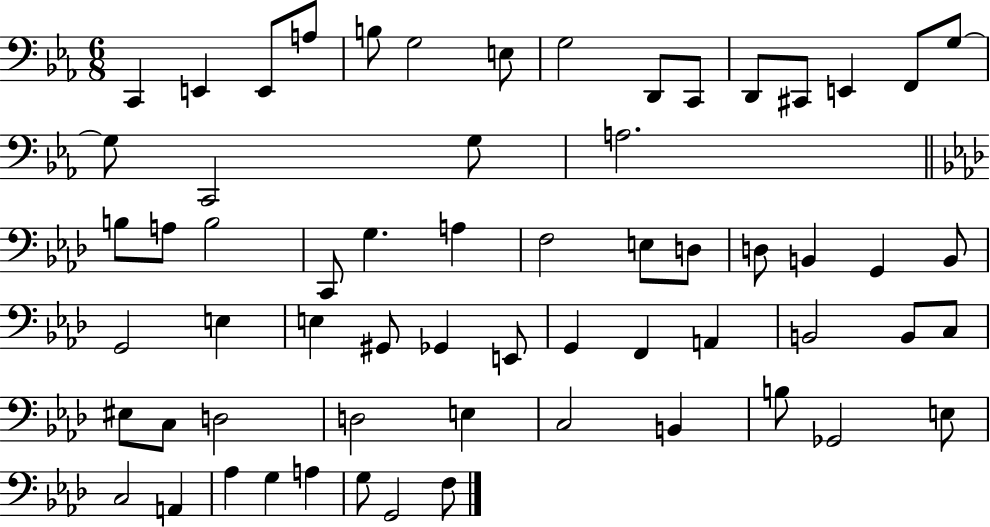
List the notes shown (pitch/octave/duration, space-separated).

C2/q E2/q E2/e A3/e B3/e G3/h E3/e G3/h D2/e C2/e D2/e C#2/e E2/q F2/e G3/e G3/e C2/h G3/e A3/h. B3/e A3/e B3/h C2/e G3/q. A3/q F3/h E3/e D3/e D3/e B2/q G2/q B2/e G2/h E3/q E3/q G#2/e Gb2/q E2/e G2/q F2/q A2/q B2/h B2/e C3/e E#3/e C3/e D3/h D3/h E3/q C3/h B2/q B3/e Gb2/h E3/e C3/h A2/q Ab3/q G3/q A3/q G3/e G2/h F3/e